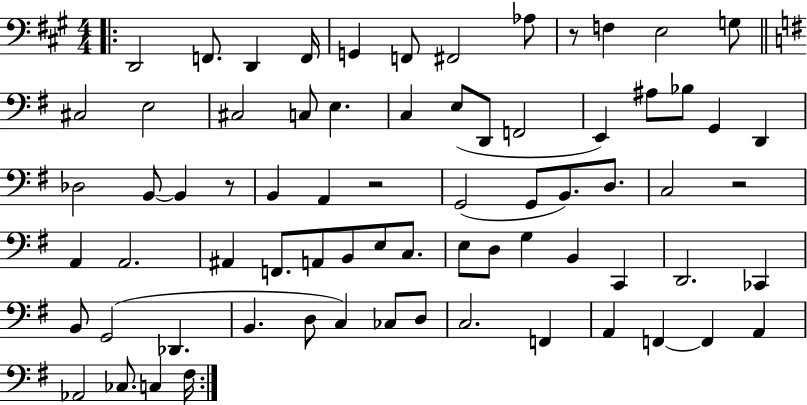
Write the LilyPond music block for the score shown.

{
  \clef bass
  \numericTimeSignature
  \time 4/4
  \key a \major
  \repeat volta 2 { \bar ".|:" d,2 f,8. d,4 f,16 | g,4 f,8 fis,2 aes8 | r8 f4 e2 g8 | \bar "||" \break \key g \major cis2 e2 | cis2 c8 e4. | c4 e8( d,8 f,2 | e,4) ais8 bes8 g,4 d,4 | \break des2 b,8~ b,4 r8 | b,4 a,4 r2 | g,2( g,8 b,8.) d8. | c2 r2 | \break a,4 a,2. | ais,4 f,8. a,8 b,8 e8 c8. | e8 d8 g4 b,4 c,4 | d,2. ces,4 | \break b,8 g,2( des,4. | b,4. d8 c4) ces8 d8 | c2. f,4 | a,4 f,4~ f,4 a,4 | \break aes,2 ces8. c4 fis16 | }
}